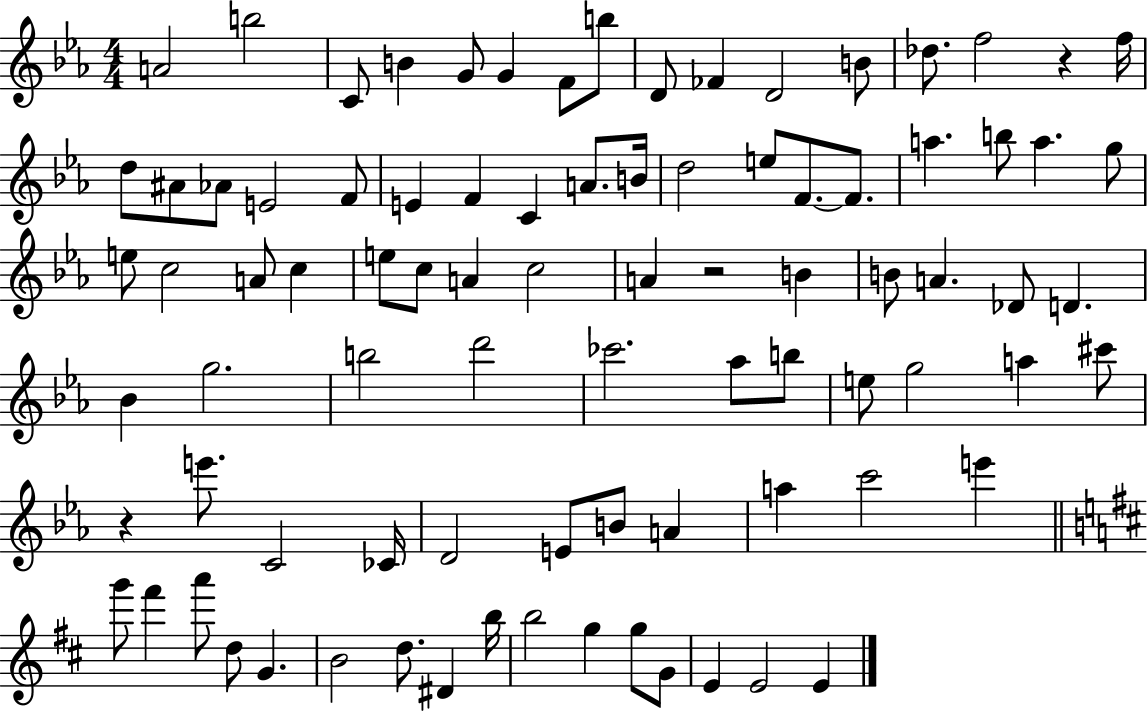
A4/h B5/h C4/e B4/q G4/e G4/q F4/e B5/e D4/e Fb4/q D4/h B4/e Db5/e. F5/h R/q F5/s D5/e A#4/e Ab4/e E4/h F4/e E4/q F4/q C4/q A4/e. B4/s D5/h E5/e F4/e. F4/e. A5/q. B5/e A5/q. G5/e E5/e C5/h A4/e C5/q E5/e C5/e A4/q C5/h A4/q R/h B4/q B4/e A4/q. Db4/e D4/q. Bb4/q G5/h. B5/h D6/h Cb6/h. Ab5/e B5/e E5/e G5/h A5/q C#6/e R/q E6/e. C4/h Cb4/s D4/h E4/e B4/e A4/q A5/q C6/h E6/q G6/e F#6/q A6/e D5/e G4/q. B4/h D5/e. D#4/q B5/s B5/h G5/q G5/e G4/e E4/q E4/h E4/q